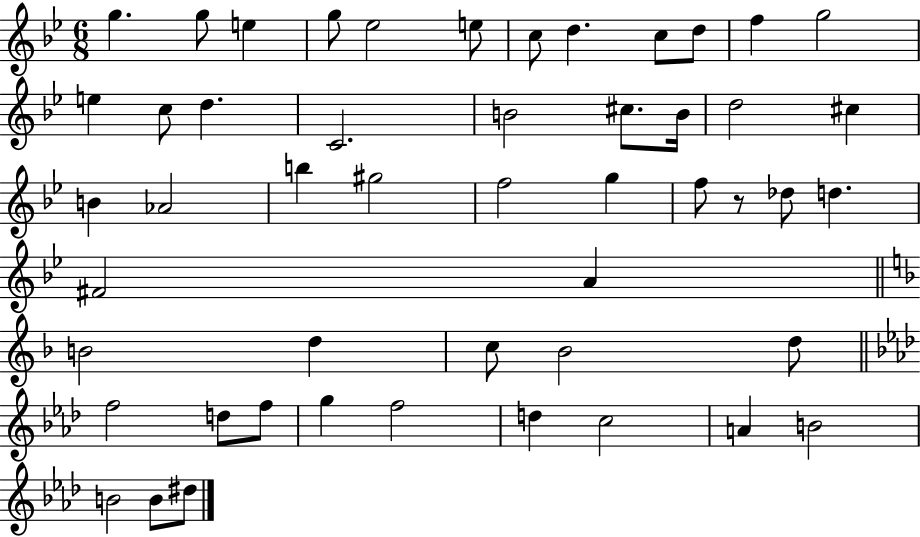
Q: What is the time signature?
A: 6/8